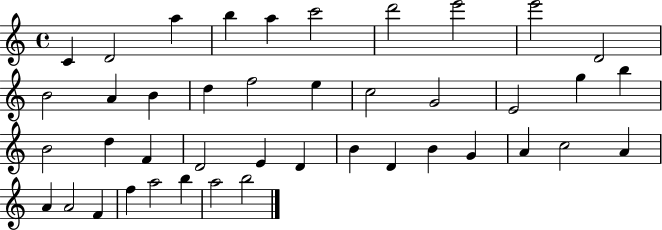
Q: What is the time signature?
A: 4/4